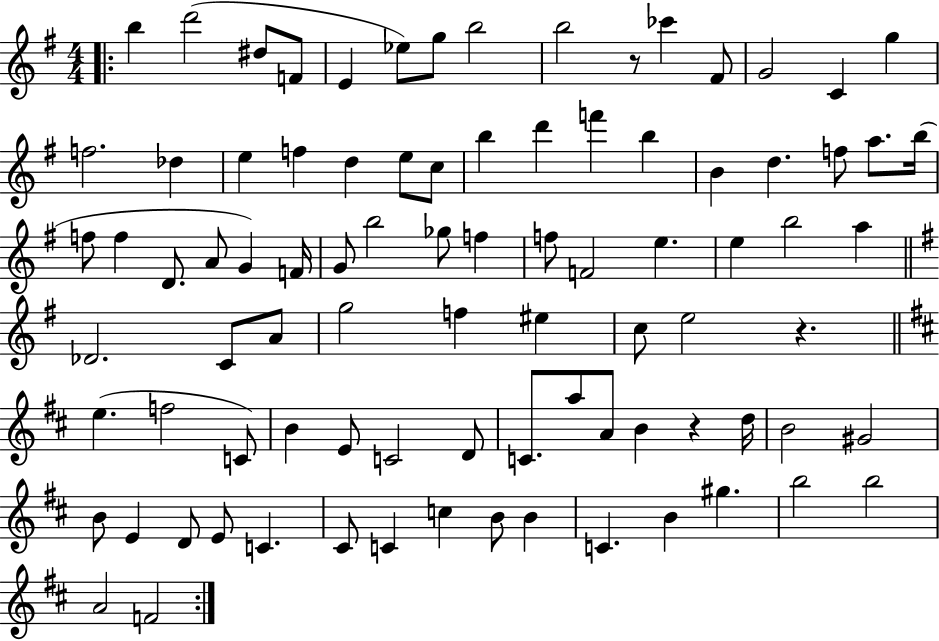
B5/q D6/h D#5/e F4/e E4/q Eb5/e G5/e B5/h B5/h R/e Cb6/q F#4/e G4/h C4/q G5/q F5/h. Db5/q E5/q F5/q D5/q E5/e C5/e B5/q D6/q F6/q B5/q B4/q D5/q. F5/e A5/e. B5/s F5/e F5/q D4/e. A4/e G4/q F4/s G4/e B5/h Gb5/e F5/q F5/e F4/h E5/q. E5/q B5/h A5/q Db4/h. C4/e A4/e G5/h F5/q E#5/q C5/e E5/h R/q. E5/q. F5/h C4/e B4/q E4/e C4/h D4/e C4/e. A5/e A4/e B4/q R/q D5/s B4/h G#4/h B4/e E4/q D4/e E4/e C4/q. C#4/e C4/q C5/q B4/e B4/q C4/q. B4/q G#5/q. B5/h B5/h A4/h F4/h